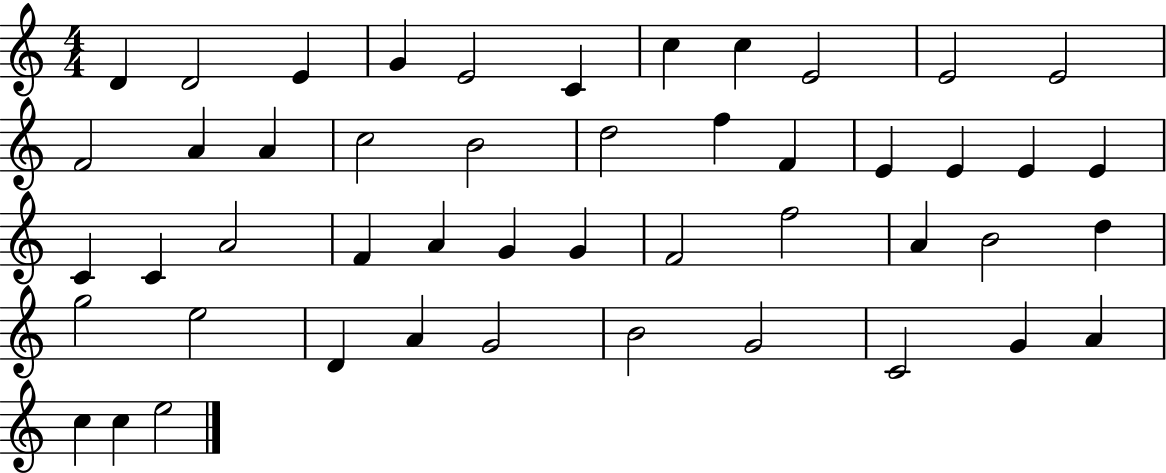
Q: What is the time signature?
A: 4/4